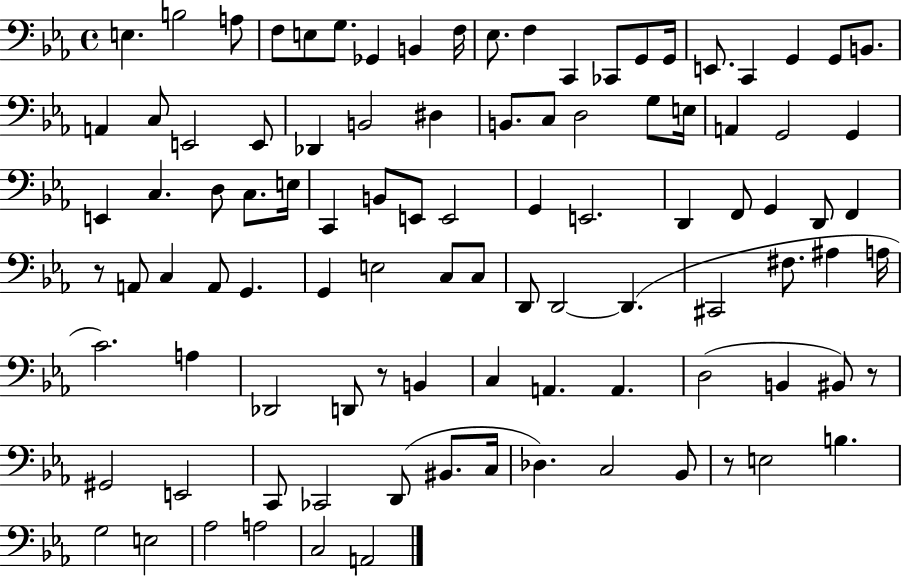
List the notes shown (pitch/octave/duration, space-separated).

E3/q. B3/h A3/e F3/e E3/e G3/e. Gb2/q B2/q F3/s Eb3/e. F3/q C2/q Cb2/e G2/e G2/s E2/e. C2/q G2/q G2/e B2/e. A2/q C3/e E2/h E2/e Db2/q B2/h D#3/q B2/e. C3/e D3/h G3/e E3/s A2/q G2/h G2/q E2/q C3/q. D3/e C3/e. E3/s C2/q B2/e E2/e E2/h G2/q E2/h. D2/q F2/e G2/q D2/e F2/q R/e A2/e C3/q A2/e G2/q. G2/q E3/h C3/e C3/e D2/e D2/h D2/q. C#2/h F#3/e. A#3/q A3/s C4/h. A3/q Db2/h D2/e R/e B2/q C3/q A2/q. A2/q. D3/h B2/q B#2/e R/e G#2/h E2/h C2/e Cb2/h D2/e B#2/e. C3/s Db3/q. C3/h Bb2/e R/e E3/h B3/q. G3/h E3/h Ab3/h A3/h C3/h A2/h